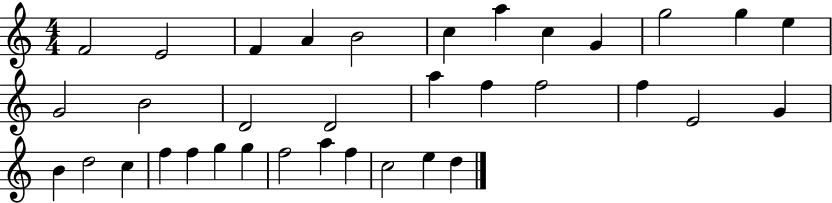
X:1
T:
M:4/4
L:1/8
K:C
F4 E4 | F2 A2 B4 | c2 a2 c2 G2 | g4 g2 e2 |
G4 B4 | D4 D4 | a2 f2 f4 | f2 E4 G2 |
B2 d4 c2 | f2 f2 g2 g2 | f4 a2 f2 | c4 e2 d2 |]